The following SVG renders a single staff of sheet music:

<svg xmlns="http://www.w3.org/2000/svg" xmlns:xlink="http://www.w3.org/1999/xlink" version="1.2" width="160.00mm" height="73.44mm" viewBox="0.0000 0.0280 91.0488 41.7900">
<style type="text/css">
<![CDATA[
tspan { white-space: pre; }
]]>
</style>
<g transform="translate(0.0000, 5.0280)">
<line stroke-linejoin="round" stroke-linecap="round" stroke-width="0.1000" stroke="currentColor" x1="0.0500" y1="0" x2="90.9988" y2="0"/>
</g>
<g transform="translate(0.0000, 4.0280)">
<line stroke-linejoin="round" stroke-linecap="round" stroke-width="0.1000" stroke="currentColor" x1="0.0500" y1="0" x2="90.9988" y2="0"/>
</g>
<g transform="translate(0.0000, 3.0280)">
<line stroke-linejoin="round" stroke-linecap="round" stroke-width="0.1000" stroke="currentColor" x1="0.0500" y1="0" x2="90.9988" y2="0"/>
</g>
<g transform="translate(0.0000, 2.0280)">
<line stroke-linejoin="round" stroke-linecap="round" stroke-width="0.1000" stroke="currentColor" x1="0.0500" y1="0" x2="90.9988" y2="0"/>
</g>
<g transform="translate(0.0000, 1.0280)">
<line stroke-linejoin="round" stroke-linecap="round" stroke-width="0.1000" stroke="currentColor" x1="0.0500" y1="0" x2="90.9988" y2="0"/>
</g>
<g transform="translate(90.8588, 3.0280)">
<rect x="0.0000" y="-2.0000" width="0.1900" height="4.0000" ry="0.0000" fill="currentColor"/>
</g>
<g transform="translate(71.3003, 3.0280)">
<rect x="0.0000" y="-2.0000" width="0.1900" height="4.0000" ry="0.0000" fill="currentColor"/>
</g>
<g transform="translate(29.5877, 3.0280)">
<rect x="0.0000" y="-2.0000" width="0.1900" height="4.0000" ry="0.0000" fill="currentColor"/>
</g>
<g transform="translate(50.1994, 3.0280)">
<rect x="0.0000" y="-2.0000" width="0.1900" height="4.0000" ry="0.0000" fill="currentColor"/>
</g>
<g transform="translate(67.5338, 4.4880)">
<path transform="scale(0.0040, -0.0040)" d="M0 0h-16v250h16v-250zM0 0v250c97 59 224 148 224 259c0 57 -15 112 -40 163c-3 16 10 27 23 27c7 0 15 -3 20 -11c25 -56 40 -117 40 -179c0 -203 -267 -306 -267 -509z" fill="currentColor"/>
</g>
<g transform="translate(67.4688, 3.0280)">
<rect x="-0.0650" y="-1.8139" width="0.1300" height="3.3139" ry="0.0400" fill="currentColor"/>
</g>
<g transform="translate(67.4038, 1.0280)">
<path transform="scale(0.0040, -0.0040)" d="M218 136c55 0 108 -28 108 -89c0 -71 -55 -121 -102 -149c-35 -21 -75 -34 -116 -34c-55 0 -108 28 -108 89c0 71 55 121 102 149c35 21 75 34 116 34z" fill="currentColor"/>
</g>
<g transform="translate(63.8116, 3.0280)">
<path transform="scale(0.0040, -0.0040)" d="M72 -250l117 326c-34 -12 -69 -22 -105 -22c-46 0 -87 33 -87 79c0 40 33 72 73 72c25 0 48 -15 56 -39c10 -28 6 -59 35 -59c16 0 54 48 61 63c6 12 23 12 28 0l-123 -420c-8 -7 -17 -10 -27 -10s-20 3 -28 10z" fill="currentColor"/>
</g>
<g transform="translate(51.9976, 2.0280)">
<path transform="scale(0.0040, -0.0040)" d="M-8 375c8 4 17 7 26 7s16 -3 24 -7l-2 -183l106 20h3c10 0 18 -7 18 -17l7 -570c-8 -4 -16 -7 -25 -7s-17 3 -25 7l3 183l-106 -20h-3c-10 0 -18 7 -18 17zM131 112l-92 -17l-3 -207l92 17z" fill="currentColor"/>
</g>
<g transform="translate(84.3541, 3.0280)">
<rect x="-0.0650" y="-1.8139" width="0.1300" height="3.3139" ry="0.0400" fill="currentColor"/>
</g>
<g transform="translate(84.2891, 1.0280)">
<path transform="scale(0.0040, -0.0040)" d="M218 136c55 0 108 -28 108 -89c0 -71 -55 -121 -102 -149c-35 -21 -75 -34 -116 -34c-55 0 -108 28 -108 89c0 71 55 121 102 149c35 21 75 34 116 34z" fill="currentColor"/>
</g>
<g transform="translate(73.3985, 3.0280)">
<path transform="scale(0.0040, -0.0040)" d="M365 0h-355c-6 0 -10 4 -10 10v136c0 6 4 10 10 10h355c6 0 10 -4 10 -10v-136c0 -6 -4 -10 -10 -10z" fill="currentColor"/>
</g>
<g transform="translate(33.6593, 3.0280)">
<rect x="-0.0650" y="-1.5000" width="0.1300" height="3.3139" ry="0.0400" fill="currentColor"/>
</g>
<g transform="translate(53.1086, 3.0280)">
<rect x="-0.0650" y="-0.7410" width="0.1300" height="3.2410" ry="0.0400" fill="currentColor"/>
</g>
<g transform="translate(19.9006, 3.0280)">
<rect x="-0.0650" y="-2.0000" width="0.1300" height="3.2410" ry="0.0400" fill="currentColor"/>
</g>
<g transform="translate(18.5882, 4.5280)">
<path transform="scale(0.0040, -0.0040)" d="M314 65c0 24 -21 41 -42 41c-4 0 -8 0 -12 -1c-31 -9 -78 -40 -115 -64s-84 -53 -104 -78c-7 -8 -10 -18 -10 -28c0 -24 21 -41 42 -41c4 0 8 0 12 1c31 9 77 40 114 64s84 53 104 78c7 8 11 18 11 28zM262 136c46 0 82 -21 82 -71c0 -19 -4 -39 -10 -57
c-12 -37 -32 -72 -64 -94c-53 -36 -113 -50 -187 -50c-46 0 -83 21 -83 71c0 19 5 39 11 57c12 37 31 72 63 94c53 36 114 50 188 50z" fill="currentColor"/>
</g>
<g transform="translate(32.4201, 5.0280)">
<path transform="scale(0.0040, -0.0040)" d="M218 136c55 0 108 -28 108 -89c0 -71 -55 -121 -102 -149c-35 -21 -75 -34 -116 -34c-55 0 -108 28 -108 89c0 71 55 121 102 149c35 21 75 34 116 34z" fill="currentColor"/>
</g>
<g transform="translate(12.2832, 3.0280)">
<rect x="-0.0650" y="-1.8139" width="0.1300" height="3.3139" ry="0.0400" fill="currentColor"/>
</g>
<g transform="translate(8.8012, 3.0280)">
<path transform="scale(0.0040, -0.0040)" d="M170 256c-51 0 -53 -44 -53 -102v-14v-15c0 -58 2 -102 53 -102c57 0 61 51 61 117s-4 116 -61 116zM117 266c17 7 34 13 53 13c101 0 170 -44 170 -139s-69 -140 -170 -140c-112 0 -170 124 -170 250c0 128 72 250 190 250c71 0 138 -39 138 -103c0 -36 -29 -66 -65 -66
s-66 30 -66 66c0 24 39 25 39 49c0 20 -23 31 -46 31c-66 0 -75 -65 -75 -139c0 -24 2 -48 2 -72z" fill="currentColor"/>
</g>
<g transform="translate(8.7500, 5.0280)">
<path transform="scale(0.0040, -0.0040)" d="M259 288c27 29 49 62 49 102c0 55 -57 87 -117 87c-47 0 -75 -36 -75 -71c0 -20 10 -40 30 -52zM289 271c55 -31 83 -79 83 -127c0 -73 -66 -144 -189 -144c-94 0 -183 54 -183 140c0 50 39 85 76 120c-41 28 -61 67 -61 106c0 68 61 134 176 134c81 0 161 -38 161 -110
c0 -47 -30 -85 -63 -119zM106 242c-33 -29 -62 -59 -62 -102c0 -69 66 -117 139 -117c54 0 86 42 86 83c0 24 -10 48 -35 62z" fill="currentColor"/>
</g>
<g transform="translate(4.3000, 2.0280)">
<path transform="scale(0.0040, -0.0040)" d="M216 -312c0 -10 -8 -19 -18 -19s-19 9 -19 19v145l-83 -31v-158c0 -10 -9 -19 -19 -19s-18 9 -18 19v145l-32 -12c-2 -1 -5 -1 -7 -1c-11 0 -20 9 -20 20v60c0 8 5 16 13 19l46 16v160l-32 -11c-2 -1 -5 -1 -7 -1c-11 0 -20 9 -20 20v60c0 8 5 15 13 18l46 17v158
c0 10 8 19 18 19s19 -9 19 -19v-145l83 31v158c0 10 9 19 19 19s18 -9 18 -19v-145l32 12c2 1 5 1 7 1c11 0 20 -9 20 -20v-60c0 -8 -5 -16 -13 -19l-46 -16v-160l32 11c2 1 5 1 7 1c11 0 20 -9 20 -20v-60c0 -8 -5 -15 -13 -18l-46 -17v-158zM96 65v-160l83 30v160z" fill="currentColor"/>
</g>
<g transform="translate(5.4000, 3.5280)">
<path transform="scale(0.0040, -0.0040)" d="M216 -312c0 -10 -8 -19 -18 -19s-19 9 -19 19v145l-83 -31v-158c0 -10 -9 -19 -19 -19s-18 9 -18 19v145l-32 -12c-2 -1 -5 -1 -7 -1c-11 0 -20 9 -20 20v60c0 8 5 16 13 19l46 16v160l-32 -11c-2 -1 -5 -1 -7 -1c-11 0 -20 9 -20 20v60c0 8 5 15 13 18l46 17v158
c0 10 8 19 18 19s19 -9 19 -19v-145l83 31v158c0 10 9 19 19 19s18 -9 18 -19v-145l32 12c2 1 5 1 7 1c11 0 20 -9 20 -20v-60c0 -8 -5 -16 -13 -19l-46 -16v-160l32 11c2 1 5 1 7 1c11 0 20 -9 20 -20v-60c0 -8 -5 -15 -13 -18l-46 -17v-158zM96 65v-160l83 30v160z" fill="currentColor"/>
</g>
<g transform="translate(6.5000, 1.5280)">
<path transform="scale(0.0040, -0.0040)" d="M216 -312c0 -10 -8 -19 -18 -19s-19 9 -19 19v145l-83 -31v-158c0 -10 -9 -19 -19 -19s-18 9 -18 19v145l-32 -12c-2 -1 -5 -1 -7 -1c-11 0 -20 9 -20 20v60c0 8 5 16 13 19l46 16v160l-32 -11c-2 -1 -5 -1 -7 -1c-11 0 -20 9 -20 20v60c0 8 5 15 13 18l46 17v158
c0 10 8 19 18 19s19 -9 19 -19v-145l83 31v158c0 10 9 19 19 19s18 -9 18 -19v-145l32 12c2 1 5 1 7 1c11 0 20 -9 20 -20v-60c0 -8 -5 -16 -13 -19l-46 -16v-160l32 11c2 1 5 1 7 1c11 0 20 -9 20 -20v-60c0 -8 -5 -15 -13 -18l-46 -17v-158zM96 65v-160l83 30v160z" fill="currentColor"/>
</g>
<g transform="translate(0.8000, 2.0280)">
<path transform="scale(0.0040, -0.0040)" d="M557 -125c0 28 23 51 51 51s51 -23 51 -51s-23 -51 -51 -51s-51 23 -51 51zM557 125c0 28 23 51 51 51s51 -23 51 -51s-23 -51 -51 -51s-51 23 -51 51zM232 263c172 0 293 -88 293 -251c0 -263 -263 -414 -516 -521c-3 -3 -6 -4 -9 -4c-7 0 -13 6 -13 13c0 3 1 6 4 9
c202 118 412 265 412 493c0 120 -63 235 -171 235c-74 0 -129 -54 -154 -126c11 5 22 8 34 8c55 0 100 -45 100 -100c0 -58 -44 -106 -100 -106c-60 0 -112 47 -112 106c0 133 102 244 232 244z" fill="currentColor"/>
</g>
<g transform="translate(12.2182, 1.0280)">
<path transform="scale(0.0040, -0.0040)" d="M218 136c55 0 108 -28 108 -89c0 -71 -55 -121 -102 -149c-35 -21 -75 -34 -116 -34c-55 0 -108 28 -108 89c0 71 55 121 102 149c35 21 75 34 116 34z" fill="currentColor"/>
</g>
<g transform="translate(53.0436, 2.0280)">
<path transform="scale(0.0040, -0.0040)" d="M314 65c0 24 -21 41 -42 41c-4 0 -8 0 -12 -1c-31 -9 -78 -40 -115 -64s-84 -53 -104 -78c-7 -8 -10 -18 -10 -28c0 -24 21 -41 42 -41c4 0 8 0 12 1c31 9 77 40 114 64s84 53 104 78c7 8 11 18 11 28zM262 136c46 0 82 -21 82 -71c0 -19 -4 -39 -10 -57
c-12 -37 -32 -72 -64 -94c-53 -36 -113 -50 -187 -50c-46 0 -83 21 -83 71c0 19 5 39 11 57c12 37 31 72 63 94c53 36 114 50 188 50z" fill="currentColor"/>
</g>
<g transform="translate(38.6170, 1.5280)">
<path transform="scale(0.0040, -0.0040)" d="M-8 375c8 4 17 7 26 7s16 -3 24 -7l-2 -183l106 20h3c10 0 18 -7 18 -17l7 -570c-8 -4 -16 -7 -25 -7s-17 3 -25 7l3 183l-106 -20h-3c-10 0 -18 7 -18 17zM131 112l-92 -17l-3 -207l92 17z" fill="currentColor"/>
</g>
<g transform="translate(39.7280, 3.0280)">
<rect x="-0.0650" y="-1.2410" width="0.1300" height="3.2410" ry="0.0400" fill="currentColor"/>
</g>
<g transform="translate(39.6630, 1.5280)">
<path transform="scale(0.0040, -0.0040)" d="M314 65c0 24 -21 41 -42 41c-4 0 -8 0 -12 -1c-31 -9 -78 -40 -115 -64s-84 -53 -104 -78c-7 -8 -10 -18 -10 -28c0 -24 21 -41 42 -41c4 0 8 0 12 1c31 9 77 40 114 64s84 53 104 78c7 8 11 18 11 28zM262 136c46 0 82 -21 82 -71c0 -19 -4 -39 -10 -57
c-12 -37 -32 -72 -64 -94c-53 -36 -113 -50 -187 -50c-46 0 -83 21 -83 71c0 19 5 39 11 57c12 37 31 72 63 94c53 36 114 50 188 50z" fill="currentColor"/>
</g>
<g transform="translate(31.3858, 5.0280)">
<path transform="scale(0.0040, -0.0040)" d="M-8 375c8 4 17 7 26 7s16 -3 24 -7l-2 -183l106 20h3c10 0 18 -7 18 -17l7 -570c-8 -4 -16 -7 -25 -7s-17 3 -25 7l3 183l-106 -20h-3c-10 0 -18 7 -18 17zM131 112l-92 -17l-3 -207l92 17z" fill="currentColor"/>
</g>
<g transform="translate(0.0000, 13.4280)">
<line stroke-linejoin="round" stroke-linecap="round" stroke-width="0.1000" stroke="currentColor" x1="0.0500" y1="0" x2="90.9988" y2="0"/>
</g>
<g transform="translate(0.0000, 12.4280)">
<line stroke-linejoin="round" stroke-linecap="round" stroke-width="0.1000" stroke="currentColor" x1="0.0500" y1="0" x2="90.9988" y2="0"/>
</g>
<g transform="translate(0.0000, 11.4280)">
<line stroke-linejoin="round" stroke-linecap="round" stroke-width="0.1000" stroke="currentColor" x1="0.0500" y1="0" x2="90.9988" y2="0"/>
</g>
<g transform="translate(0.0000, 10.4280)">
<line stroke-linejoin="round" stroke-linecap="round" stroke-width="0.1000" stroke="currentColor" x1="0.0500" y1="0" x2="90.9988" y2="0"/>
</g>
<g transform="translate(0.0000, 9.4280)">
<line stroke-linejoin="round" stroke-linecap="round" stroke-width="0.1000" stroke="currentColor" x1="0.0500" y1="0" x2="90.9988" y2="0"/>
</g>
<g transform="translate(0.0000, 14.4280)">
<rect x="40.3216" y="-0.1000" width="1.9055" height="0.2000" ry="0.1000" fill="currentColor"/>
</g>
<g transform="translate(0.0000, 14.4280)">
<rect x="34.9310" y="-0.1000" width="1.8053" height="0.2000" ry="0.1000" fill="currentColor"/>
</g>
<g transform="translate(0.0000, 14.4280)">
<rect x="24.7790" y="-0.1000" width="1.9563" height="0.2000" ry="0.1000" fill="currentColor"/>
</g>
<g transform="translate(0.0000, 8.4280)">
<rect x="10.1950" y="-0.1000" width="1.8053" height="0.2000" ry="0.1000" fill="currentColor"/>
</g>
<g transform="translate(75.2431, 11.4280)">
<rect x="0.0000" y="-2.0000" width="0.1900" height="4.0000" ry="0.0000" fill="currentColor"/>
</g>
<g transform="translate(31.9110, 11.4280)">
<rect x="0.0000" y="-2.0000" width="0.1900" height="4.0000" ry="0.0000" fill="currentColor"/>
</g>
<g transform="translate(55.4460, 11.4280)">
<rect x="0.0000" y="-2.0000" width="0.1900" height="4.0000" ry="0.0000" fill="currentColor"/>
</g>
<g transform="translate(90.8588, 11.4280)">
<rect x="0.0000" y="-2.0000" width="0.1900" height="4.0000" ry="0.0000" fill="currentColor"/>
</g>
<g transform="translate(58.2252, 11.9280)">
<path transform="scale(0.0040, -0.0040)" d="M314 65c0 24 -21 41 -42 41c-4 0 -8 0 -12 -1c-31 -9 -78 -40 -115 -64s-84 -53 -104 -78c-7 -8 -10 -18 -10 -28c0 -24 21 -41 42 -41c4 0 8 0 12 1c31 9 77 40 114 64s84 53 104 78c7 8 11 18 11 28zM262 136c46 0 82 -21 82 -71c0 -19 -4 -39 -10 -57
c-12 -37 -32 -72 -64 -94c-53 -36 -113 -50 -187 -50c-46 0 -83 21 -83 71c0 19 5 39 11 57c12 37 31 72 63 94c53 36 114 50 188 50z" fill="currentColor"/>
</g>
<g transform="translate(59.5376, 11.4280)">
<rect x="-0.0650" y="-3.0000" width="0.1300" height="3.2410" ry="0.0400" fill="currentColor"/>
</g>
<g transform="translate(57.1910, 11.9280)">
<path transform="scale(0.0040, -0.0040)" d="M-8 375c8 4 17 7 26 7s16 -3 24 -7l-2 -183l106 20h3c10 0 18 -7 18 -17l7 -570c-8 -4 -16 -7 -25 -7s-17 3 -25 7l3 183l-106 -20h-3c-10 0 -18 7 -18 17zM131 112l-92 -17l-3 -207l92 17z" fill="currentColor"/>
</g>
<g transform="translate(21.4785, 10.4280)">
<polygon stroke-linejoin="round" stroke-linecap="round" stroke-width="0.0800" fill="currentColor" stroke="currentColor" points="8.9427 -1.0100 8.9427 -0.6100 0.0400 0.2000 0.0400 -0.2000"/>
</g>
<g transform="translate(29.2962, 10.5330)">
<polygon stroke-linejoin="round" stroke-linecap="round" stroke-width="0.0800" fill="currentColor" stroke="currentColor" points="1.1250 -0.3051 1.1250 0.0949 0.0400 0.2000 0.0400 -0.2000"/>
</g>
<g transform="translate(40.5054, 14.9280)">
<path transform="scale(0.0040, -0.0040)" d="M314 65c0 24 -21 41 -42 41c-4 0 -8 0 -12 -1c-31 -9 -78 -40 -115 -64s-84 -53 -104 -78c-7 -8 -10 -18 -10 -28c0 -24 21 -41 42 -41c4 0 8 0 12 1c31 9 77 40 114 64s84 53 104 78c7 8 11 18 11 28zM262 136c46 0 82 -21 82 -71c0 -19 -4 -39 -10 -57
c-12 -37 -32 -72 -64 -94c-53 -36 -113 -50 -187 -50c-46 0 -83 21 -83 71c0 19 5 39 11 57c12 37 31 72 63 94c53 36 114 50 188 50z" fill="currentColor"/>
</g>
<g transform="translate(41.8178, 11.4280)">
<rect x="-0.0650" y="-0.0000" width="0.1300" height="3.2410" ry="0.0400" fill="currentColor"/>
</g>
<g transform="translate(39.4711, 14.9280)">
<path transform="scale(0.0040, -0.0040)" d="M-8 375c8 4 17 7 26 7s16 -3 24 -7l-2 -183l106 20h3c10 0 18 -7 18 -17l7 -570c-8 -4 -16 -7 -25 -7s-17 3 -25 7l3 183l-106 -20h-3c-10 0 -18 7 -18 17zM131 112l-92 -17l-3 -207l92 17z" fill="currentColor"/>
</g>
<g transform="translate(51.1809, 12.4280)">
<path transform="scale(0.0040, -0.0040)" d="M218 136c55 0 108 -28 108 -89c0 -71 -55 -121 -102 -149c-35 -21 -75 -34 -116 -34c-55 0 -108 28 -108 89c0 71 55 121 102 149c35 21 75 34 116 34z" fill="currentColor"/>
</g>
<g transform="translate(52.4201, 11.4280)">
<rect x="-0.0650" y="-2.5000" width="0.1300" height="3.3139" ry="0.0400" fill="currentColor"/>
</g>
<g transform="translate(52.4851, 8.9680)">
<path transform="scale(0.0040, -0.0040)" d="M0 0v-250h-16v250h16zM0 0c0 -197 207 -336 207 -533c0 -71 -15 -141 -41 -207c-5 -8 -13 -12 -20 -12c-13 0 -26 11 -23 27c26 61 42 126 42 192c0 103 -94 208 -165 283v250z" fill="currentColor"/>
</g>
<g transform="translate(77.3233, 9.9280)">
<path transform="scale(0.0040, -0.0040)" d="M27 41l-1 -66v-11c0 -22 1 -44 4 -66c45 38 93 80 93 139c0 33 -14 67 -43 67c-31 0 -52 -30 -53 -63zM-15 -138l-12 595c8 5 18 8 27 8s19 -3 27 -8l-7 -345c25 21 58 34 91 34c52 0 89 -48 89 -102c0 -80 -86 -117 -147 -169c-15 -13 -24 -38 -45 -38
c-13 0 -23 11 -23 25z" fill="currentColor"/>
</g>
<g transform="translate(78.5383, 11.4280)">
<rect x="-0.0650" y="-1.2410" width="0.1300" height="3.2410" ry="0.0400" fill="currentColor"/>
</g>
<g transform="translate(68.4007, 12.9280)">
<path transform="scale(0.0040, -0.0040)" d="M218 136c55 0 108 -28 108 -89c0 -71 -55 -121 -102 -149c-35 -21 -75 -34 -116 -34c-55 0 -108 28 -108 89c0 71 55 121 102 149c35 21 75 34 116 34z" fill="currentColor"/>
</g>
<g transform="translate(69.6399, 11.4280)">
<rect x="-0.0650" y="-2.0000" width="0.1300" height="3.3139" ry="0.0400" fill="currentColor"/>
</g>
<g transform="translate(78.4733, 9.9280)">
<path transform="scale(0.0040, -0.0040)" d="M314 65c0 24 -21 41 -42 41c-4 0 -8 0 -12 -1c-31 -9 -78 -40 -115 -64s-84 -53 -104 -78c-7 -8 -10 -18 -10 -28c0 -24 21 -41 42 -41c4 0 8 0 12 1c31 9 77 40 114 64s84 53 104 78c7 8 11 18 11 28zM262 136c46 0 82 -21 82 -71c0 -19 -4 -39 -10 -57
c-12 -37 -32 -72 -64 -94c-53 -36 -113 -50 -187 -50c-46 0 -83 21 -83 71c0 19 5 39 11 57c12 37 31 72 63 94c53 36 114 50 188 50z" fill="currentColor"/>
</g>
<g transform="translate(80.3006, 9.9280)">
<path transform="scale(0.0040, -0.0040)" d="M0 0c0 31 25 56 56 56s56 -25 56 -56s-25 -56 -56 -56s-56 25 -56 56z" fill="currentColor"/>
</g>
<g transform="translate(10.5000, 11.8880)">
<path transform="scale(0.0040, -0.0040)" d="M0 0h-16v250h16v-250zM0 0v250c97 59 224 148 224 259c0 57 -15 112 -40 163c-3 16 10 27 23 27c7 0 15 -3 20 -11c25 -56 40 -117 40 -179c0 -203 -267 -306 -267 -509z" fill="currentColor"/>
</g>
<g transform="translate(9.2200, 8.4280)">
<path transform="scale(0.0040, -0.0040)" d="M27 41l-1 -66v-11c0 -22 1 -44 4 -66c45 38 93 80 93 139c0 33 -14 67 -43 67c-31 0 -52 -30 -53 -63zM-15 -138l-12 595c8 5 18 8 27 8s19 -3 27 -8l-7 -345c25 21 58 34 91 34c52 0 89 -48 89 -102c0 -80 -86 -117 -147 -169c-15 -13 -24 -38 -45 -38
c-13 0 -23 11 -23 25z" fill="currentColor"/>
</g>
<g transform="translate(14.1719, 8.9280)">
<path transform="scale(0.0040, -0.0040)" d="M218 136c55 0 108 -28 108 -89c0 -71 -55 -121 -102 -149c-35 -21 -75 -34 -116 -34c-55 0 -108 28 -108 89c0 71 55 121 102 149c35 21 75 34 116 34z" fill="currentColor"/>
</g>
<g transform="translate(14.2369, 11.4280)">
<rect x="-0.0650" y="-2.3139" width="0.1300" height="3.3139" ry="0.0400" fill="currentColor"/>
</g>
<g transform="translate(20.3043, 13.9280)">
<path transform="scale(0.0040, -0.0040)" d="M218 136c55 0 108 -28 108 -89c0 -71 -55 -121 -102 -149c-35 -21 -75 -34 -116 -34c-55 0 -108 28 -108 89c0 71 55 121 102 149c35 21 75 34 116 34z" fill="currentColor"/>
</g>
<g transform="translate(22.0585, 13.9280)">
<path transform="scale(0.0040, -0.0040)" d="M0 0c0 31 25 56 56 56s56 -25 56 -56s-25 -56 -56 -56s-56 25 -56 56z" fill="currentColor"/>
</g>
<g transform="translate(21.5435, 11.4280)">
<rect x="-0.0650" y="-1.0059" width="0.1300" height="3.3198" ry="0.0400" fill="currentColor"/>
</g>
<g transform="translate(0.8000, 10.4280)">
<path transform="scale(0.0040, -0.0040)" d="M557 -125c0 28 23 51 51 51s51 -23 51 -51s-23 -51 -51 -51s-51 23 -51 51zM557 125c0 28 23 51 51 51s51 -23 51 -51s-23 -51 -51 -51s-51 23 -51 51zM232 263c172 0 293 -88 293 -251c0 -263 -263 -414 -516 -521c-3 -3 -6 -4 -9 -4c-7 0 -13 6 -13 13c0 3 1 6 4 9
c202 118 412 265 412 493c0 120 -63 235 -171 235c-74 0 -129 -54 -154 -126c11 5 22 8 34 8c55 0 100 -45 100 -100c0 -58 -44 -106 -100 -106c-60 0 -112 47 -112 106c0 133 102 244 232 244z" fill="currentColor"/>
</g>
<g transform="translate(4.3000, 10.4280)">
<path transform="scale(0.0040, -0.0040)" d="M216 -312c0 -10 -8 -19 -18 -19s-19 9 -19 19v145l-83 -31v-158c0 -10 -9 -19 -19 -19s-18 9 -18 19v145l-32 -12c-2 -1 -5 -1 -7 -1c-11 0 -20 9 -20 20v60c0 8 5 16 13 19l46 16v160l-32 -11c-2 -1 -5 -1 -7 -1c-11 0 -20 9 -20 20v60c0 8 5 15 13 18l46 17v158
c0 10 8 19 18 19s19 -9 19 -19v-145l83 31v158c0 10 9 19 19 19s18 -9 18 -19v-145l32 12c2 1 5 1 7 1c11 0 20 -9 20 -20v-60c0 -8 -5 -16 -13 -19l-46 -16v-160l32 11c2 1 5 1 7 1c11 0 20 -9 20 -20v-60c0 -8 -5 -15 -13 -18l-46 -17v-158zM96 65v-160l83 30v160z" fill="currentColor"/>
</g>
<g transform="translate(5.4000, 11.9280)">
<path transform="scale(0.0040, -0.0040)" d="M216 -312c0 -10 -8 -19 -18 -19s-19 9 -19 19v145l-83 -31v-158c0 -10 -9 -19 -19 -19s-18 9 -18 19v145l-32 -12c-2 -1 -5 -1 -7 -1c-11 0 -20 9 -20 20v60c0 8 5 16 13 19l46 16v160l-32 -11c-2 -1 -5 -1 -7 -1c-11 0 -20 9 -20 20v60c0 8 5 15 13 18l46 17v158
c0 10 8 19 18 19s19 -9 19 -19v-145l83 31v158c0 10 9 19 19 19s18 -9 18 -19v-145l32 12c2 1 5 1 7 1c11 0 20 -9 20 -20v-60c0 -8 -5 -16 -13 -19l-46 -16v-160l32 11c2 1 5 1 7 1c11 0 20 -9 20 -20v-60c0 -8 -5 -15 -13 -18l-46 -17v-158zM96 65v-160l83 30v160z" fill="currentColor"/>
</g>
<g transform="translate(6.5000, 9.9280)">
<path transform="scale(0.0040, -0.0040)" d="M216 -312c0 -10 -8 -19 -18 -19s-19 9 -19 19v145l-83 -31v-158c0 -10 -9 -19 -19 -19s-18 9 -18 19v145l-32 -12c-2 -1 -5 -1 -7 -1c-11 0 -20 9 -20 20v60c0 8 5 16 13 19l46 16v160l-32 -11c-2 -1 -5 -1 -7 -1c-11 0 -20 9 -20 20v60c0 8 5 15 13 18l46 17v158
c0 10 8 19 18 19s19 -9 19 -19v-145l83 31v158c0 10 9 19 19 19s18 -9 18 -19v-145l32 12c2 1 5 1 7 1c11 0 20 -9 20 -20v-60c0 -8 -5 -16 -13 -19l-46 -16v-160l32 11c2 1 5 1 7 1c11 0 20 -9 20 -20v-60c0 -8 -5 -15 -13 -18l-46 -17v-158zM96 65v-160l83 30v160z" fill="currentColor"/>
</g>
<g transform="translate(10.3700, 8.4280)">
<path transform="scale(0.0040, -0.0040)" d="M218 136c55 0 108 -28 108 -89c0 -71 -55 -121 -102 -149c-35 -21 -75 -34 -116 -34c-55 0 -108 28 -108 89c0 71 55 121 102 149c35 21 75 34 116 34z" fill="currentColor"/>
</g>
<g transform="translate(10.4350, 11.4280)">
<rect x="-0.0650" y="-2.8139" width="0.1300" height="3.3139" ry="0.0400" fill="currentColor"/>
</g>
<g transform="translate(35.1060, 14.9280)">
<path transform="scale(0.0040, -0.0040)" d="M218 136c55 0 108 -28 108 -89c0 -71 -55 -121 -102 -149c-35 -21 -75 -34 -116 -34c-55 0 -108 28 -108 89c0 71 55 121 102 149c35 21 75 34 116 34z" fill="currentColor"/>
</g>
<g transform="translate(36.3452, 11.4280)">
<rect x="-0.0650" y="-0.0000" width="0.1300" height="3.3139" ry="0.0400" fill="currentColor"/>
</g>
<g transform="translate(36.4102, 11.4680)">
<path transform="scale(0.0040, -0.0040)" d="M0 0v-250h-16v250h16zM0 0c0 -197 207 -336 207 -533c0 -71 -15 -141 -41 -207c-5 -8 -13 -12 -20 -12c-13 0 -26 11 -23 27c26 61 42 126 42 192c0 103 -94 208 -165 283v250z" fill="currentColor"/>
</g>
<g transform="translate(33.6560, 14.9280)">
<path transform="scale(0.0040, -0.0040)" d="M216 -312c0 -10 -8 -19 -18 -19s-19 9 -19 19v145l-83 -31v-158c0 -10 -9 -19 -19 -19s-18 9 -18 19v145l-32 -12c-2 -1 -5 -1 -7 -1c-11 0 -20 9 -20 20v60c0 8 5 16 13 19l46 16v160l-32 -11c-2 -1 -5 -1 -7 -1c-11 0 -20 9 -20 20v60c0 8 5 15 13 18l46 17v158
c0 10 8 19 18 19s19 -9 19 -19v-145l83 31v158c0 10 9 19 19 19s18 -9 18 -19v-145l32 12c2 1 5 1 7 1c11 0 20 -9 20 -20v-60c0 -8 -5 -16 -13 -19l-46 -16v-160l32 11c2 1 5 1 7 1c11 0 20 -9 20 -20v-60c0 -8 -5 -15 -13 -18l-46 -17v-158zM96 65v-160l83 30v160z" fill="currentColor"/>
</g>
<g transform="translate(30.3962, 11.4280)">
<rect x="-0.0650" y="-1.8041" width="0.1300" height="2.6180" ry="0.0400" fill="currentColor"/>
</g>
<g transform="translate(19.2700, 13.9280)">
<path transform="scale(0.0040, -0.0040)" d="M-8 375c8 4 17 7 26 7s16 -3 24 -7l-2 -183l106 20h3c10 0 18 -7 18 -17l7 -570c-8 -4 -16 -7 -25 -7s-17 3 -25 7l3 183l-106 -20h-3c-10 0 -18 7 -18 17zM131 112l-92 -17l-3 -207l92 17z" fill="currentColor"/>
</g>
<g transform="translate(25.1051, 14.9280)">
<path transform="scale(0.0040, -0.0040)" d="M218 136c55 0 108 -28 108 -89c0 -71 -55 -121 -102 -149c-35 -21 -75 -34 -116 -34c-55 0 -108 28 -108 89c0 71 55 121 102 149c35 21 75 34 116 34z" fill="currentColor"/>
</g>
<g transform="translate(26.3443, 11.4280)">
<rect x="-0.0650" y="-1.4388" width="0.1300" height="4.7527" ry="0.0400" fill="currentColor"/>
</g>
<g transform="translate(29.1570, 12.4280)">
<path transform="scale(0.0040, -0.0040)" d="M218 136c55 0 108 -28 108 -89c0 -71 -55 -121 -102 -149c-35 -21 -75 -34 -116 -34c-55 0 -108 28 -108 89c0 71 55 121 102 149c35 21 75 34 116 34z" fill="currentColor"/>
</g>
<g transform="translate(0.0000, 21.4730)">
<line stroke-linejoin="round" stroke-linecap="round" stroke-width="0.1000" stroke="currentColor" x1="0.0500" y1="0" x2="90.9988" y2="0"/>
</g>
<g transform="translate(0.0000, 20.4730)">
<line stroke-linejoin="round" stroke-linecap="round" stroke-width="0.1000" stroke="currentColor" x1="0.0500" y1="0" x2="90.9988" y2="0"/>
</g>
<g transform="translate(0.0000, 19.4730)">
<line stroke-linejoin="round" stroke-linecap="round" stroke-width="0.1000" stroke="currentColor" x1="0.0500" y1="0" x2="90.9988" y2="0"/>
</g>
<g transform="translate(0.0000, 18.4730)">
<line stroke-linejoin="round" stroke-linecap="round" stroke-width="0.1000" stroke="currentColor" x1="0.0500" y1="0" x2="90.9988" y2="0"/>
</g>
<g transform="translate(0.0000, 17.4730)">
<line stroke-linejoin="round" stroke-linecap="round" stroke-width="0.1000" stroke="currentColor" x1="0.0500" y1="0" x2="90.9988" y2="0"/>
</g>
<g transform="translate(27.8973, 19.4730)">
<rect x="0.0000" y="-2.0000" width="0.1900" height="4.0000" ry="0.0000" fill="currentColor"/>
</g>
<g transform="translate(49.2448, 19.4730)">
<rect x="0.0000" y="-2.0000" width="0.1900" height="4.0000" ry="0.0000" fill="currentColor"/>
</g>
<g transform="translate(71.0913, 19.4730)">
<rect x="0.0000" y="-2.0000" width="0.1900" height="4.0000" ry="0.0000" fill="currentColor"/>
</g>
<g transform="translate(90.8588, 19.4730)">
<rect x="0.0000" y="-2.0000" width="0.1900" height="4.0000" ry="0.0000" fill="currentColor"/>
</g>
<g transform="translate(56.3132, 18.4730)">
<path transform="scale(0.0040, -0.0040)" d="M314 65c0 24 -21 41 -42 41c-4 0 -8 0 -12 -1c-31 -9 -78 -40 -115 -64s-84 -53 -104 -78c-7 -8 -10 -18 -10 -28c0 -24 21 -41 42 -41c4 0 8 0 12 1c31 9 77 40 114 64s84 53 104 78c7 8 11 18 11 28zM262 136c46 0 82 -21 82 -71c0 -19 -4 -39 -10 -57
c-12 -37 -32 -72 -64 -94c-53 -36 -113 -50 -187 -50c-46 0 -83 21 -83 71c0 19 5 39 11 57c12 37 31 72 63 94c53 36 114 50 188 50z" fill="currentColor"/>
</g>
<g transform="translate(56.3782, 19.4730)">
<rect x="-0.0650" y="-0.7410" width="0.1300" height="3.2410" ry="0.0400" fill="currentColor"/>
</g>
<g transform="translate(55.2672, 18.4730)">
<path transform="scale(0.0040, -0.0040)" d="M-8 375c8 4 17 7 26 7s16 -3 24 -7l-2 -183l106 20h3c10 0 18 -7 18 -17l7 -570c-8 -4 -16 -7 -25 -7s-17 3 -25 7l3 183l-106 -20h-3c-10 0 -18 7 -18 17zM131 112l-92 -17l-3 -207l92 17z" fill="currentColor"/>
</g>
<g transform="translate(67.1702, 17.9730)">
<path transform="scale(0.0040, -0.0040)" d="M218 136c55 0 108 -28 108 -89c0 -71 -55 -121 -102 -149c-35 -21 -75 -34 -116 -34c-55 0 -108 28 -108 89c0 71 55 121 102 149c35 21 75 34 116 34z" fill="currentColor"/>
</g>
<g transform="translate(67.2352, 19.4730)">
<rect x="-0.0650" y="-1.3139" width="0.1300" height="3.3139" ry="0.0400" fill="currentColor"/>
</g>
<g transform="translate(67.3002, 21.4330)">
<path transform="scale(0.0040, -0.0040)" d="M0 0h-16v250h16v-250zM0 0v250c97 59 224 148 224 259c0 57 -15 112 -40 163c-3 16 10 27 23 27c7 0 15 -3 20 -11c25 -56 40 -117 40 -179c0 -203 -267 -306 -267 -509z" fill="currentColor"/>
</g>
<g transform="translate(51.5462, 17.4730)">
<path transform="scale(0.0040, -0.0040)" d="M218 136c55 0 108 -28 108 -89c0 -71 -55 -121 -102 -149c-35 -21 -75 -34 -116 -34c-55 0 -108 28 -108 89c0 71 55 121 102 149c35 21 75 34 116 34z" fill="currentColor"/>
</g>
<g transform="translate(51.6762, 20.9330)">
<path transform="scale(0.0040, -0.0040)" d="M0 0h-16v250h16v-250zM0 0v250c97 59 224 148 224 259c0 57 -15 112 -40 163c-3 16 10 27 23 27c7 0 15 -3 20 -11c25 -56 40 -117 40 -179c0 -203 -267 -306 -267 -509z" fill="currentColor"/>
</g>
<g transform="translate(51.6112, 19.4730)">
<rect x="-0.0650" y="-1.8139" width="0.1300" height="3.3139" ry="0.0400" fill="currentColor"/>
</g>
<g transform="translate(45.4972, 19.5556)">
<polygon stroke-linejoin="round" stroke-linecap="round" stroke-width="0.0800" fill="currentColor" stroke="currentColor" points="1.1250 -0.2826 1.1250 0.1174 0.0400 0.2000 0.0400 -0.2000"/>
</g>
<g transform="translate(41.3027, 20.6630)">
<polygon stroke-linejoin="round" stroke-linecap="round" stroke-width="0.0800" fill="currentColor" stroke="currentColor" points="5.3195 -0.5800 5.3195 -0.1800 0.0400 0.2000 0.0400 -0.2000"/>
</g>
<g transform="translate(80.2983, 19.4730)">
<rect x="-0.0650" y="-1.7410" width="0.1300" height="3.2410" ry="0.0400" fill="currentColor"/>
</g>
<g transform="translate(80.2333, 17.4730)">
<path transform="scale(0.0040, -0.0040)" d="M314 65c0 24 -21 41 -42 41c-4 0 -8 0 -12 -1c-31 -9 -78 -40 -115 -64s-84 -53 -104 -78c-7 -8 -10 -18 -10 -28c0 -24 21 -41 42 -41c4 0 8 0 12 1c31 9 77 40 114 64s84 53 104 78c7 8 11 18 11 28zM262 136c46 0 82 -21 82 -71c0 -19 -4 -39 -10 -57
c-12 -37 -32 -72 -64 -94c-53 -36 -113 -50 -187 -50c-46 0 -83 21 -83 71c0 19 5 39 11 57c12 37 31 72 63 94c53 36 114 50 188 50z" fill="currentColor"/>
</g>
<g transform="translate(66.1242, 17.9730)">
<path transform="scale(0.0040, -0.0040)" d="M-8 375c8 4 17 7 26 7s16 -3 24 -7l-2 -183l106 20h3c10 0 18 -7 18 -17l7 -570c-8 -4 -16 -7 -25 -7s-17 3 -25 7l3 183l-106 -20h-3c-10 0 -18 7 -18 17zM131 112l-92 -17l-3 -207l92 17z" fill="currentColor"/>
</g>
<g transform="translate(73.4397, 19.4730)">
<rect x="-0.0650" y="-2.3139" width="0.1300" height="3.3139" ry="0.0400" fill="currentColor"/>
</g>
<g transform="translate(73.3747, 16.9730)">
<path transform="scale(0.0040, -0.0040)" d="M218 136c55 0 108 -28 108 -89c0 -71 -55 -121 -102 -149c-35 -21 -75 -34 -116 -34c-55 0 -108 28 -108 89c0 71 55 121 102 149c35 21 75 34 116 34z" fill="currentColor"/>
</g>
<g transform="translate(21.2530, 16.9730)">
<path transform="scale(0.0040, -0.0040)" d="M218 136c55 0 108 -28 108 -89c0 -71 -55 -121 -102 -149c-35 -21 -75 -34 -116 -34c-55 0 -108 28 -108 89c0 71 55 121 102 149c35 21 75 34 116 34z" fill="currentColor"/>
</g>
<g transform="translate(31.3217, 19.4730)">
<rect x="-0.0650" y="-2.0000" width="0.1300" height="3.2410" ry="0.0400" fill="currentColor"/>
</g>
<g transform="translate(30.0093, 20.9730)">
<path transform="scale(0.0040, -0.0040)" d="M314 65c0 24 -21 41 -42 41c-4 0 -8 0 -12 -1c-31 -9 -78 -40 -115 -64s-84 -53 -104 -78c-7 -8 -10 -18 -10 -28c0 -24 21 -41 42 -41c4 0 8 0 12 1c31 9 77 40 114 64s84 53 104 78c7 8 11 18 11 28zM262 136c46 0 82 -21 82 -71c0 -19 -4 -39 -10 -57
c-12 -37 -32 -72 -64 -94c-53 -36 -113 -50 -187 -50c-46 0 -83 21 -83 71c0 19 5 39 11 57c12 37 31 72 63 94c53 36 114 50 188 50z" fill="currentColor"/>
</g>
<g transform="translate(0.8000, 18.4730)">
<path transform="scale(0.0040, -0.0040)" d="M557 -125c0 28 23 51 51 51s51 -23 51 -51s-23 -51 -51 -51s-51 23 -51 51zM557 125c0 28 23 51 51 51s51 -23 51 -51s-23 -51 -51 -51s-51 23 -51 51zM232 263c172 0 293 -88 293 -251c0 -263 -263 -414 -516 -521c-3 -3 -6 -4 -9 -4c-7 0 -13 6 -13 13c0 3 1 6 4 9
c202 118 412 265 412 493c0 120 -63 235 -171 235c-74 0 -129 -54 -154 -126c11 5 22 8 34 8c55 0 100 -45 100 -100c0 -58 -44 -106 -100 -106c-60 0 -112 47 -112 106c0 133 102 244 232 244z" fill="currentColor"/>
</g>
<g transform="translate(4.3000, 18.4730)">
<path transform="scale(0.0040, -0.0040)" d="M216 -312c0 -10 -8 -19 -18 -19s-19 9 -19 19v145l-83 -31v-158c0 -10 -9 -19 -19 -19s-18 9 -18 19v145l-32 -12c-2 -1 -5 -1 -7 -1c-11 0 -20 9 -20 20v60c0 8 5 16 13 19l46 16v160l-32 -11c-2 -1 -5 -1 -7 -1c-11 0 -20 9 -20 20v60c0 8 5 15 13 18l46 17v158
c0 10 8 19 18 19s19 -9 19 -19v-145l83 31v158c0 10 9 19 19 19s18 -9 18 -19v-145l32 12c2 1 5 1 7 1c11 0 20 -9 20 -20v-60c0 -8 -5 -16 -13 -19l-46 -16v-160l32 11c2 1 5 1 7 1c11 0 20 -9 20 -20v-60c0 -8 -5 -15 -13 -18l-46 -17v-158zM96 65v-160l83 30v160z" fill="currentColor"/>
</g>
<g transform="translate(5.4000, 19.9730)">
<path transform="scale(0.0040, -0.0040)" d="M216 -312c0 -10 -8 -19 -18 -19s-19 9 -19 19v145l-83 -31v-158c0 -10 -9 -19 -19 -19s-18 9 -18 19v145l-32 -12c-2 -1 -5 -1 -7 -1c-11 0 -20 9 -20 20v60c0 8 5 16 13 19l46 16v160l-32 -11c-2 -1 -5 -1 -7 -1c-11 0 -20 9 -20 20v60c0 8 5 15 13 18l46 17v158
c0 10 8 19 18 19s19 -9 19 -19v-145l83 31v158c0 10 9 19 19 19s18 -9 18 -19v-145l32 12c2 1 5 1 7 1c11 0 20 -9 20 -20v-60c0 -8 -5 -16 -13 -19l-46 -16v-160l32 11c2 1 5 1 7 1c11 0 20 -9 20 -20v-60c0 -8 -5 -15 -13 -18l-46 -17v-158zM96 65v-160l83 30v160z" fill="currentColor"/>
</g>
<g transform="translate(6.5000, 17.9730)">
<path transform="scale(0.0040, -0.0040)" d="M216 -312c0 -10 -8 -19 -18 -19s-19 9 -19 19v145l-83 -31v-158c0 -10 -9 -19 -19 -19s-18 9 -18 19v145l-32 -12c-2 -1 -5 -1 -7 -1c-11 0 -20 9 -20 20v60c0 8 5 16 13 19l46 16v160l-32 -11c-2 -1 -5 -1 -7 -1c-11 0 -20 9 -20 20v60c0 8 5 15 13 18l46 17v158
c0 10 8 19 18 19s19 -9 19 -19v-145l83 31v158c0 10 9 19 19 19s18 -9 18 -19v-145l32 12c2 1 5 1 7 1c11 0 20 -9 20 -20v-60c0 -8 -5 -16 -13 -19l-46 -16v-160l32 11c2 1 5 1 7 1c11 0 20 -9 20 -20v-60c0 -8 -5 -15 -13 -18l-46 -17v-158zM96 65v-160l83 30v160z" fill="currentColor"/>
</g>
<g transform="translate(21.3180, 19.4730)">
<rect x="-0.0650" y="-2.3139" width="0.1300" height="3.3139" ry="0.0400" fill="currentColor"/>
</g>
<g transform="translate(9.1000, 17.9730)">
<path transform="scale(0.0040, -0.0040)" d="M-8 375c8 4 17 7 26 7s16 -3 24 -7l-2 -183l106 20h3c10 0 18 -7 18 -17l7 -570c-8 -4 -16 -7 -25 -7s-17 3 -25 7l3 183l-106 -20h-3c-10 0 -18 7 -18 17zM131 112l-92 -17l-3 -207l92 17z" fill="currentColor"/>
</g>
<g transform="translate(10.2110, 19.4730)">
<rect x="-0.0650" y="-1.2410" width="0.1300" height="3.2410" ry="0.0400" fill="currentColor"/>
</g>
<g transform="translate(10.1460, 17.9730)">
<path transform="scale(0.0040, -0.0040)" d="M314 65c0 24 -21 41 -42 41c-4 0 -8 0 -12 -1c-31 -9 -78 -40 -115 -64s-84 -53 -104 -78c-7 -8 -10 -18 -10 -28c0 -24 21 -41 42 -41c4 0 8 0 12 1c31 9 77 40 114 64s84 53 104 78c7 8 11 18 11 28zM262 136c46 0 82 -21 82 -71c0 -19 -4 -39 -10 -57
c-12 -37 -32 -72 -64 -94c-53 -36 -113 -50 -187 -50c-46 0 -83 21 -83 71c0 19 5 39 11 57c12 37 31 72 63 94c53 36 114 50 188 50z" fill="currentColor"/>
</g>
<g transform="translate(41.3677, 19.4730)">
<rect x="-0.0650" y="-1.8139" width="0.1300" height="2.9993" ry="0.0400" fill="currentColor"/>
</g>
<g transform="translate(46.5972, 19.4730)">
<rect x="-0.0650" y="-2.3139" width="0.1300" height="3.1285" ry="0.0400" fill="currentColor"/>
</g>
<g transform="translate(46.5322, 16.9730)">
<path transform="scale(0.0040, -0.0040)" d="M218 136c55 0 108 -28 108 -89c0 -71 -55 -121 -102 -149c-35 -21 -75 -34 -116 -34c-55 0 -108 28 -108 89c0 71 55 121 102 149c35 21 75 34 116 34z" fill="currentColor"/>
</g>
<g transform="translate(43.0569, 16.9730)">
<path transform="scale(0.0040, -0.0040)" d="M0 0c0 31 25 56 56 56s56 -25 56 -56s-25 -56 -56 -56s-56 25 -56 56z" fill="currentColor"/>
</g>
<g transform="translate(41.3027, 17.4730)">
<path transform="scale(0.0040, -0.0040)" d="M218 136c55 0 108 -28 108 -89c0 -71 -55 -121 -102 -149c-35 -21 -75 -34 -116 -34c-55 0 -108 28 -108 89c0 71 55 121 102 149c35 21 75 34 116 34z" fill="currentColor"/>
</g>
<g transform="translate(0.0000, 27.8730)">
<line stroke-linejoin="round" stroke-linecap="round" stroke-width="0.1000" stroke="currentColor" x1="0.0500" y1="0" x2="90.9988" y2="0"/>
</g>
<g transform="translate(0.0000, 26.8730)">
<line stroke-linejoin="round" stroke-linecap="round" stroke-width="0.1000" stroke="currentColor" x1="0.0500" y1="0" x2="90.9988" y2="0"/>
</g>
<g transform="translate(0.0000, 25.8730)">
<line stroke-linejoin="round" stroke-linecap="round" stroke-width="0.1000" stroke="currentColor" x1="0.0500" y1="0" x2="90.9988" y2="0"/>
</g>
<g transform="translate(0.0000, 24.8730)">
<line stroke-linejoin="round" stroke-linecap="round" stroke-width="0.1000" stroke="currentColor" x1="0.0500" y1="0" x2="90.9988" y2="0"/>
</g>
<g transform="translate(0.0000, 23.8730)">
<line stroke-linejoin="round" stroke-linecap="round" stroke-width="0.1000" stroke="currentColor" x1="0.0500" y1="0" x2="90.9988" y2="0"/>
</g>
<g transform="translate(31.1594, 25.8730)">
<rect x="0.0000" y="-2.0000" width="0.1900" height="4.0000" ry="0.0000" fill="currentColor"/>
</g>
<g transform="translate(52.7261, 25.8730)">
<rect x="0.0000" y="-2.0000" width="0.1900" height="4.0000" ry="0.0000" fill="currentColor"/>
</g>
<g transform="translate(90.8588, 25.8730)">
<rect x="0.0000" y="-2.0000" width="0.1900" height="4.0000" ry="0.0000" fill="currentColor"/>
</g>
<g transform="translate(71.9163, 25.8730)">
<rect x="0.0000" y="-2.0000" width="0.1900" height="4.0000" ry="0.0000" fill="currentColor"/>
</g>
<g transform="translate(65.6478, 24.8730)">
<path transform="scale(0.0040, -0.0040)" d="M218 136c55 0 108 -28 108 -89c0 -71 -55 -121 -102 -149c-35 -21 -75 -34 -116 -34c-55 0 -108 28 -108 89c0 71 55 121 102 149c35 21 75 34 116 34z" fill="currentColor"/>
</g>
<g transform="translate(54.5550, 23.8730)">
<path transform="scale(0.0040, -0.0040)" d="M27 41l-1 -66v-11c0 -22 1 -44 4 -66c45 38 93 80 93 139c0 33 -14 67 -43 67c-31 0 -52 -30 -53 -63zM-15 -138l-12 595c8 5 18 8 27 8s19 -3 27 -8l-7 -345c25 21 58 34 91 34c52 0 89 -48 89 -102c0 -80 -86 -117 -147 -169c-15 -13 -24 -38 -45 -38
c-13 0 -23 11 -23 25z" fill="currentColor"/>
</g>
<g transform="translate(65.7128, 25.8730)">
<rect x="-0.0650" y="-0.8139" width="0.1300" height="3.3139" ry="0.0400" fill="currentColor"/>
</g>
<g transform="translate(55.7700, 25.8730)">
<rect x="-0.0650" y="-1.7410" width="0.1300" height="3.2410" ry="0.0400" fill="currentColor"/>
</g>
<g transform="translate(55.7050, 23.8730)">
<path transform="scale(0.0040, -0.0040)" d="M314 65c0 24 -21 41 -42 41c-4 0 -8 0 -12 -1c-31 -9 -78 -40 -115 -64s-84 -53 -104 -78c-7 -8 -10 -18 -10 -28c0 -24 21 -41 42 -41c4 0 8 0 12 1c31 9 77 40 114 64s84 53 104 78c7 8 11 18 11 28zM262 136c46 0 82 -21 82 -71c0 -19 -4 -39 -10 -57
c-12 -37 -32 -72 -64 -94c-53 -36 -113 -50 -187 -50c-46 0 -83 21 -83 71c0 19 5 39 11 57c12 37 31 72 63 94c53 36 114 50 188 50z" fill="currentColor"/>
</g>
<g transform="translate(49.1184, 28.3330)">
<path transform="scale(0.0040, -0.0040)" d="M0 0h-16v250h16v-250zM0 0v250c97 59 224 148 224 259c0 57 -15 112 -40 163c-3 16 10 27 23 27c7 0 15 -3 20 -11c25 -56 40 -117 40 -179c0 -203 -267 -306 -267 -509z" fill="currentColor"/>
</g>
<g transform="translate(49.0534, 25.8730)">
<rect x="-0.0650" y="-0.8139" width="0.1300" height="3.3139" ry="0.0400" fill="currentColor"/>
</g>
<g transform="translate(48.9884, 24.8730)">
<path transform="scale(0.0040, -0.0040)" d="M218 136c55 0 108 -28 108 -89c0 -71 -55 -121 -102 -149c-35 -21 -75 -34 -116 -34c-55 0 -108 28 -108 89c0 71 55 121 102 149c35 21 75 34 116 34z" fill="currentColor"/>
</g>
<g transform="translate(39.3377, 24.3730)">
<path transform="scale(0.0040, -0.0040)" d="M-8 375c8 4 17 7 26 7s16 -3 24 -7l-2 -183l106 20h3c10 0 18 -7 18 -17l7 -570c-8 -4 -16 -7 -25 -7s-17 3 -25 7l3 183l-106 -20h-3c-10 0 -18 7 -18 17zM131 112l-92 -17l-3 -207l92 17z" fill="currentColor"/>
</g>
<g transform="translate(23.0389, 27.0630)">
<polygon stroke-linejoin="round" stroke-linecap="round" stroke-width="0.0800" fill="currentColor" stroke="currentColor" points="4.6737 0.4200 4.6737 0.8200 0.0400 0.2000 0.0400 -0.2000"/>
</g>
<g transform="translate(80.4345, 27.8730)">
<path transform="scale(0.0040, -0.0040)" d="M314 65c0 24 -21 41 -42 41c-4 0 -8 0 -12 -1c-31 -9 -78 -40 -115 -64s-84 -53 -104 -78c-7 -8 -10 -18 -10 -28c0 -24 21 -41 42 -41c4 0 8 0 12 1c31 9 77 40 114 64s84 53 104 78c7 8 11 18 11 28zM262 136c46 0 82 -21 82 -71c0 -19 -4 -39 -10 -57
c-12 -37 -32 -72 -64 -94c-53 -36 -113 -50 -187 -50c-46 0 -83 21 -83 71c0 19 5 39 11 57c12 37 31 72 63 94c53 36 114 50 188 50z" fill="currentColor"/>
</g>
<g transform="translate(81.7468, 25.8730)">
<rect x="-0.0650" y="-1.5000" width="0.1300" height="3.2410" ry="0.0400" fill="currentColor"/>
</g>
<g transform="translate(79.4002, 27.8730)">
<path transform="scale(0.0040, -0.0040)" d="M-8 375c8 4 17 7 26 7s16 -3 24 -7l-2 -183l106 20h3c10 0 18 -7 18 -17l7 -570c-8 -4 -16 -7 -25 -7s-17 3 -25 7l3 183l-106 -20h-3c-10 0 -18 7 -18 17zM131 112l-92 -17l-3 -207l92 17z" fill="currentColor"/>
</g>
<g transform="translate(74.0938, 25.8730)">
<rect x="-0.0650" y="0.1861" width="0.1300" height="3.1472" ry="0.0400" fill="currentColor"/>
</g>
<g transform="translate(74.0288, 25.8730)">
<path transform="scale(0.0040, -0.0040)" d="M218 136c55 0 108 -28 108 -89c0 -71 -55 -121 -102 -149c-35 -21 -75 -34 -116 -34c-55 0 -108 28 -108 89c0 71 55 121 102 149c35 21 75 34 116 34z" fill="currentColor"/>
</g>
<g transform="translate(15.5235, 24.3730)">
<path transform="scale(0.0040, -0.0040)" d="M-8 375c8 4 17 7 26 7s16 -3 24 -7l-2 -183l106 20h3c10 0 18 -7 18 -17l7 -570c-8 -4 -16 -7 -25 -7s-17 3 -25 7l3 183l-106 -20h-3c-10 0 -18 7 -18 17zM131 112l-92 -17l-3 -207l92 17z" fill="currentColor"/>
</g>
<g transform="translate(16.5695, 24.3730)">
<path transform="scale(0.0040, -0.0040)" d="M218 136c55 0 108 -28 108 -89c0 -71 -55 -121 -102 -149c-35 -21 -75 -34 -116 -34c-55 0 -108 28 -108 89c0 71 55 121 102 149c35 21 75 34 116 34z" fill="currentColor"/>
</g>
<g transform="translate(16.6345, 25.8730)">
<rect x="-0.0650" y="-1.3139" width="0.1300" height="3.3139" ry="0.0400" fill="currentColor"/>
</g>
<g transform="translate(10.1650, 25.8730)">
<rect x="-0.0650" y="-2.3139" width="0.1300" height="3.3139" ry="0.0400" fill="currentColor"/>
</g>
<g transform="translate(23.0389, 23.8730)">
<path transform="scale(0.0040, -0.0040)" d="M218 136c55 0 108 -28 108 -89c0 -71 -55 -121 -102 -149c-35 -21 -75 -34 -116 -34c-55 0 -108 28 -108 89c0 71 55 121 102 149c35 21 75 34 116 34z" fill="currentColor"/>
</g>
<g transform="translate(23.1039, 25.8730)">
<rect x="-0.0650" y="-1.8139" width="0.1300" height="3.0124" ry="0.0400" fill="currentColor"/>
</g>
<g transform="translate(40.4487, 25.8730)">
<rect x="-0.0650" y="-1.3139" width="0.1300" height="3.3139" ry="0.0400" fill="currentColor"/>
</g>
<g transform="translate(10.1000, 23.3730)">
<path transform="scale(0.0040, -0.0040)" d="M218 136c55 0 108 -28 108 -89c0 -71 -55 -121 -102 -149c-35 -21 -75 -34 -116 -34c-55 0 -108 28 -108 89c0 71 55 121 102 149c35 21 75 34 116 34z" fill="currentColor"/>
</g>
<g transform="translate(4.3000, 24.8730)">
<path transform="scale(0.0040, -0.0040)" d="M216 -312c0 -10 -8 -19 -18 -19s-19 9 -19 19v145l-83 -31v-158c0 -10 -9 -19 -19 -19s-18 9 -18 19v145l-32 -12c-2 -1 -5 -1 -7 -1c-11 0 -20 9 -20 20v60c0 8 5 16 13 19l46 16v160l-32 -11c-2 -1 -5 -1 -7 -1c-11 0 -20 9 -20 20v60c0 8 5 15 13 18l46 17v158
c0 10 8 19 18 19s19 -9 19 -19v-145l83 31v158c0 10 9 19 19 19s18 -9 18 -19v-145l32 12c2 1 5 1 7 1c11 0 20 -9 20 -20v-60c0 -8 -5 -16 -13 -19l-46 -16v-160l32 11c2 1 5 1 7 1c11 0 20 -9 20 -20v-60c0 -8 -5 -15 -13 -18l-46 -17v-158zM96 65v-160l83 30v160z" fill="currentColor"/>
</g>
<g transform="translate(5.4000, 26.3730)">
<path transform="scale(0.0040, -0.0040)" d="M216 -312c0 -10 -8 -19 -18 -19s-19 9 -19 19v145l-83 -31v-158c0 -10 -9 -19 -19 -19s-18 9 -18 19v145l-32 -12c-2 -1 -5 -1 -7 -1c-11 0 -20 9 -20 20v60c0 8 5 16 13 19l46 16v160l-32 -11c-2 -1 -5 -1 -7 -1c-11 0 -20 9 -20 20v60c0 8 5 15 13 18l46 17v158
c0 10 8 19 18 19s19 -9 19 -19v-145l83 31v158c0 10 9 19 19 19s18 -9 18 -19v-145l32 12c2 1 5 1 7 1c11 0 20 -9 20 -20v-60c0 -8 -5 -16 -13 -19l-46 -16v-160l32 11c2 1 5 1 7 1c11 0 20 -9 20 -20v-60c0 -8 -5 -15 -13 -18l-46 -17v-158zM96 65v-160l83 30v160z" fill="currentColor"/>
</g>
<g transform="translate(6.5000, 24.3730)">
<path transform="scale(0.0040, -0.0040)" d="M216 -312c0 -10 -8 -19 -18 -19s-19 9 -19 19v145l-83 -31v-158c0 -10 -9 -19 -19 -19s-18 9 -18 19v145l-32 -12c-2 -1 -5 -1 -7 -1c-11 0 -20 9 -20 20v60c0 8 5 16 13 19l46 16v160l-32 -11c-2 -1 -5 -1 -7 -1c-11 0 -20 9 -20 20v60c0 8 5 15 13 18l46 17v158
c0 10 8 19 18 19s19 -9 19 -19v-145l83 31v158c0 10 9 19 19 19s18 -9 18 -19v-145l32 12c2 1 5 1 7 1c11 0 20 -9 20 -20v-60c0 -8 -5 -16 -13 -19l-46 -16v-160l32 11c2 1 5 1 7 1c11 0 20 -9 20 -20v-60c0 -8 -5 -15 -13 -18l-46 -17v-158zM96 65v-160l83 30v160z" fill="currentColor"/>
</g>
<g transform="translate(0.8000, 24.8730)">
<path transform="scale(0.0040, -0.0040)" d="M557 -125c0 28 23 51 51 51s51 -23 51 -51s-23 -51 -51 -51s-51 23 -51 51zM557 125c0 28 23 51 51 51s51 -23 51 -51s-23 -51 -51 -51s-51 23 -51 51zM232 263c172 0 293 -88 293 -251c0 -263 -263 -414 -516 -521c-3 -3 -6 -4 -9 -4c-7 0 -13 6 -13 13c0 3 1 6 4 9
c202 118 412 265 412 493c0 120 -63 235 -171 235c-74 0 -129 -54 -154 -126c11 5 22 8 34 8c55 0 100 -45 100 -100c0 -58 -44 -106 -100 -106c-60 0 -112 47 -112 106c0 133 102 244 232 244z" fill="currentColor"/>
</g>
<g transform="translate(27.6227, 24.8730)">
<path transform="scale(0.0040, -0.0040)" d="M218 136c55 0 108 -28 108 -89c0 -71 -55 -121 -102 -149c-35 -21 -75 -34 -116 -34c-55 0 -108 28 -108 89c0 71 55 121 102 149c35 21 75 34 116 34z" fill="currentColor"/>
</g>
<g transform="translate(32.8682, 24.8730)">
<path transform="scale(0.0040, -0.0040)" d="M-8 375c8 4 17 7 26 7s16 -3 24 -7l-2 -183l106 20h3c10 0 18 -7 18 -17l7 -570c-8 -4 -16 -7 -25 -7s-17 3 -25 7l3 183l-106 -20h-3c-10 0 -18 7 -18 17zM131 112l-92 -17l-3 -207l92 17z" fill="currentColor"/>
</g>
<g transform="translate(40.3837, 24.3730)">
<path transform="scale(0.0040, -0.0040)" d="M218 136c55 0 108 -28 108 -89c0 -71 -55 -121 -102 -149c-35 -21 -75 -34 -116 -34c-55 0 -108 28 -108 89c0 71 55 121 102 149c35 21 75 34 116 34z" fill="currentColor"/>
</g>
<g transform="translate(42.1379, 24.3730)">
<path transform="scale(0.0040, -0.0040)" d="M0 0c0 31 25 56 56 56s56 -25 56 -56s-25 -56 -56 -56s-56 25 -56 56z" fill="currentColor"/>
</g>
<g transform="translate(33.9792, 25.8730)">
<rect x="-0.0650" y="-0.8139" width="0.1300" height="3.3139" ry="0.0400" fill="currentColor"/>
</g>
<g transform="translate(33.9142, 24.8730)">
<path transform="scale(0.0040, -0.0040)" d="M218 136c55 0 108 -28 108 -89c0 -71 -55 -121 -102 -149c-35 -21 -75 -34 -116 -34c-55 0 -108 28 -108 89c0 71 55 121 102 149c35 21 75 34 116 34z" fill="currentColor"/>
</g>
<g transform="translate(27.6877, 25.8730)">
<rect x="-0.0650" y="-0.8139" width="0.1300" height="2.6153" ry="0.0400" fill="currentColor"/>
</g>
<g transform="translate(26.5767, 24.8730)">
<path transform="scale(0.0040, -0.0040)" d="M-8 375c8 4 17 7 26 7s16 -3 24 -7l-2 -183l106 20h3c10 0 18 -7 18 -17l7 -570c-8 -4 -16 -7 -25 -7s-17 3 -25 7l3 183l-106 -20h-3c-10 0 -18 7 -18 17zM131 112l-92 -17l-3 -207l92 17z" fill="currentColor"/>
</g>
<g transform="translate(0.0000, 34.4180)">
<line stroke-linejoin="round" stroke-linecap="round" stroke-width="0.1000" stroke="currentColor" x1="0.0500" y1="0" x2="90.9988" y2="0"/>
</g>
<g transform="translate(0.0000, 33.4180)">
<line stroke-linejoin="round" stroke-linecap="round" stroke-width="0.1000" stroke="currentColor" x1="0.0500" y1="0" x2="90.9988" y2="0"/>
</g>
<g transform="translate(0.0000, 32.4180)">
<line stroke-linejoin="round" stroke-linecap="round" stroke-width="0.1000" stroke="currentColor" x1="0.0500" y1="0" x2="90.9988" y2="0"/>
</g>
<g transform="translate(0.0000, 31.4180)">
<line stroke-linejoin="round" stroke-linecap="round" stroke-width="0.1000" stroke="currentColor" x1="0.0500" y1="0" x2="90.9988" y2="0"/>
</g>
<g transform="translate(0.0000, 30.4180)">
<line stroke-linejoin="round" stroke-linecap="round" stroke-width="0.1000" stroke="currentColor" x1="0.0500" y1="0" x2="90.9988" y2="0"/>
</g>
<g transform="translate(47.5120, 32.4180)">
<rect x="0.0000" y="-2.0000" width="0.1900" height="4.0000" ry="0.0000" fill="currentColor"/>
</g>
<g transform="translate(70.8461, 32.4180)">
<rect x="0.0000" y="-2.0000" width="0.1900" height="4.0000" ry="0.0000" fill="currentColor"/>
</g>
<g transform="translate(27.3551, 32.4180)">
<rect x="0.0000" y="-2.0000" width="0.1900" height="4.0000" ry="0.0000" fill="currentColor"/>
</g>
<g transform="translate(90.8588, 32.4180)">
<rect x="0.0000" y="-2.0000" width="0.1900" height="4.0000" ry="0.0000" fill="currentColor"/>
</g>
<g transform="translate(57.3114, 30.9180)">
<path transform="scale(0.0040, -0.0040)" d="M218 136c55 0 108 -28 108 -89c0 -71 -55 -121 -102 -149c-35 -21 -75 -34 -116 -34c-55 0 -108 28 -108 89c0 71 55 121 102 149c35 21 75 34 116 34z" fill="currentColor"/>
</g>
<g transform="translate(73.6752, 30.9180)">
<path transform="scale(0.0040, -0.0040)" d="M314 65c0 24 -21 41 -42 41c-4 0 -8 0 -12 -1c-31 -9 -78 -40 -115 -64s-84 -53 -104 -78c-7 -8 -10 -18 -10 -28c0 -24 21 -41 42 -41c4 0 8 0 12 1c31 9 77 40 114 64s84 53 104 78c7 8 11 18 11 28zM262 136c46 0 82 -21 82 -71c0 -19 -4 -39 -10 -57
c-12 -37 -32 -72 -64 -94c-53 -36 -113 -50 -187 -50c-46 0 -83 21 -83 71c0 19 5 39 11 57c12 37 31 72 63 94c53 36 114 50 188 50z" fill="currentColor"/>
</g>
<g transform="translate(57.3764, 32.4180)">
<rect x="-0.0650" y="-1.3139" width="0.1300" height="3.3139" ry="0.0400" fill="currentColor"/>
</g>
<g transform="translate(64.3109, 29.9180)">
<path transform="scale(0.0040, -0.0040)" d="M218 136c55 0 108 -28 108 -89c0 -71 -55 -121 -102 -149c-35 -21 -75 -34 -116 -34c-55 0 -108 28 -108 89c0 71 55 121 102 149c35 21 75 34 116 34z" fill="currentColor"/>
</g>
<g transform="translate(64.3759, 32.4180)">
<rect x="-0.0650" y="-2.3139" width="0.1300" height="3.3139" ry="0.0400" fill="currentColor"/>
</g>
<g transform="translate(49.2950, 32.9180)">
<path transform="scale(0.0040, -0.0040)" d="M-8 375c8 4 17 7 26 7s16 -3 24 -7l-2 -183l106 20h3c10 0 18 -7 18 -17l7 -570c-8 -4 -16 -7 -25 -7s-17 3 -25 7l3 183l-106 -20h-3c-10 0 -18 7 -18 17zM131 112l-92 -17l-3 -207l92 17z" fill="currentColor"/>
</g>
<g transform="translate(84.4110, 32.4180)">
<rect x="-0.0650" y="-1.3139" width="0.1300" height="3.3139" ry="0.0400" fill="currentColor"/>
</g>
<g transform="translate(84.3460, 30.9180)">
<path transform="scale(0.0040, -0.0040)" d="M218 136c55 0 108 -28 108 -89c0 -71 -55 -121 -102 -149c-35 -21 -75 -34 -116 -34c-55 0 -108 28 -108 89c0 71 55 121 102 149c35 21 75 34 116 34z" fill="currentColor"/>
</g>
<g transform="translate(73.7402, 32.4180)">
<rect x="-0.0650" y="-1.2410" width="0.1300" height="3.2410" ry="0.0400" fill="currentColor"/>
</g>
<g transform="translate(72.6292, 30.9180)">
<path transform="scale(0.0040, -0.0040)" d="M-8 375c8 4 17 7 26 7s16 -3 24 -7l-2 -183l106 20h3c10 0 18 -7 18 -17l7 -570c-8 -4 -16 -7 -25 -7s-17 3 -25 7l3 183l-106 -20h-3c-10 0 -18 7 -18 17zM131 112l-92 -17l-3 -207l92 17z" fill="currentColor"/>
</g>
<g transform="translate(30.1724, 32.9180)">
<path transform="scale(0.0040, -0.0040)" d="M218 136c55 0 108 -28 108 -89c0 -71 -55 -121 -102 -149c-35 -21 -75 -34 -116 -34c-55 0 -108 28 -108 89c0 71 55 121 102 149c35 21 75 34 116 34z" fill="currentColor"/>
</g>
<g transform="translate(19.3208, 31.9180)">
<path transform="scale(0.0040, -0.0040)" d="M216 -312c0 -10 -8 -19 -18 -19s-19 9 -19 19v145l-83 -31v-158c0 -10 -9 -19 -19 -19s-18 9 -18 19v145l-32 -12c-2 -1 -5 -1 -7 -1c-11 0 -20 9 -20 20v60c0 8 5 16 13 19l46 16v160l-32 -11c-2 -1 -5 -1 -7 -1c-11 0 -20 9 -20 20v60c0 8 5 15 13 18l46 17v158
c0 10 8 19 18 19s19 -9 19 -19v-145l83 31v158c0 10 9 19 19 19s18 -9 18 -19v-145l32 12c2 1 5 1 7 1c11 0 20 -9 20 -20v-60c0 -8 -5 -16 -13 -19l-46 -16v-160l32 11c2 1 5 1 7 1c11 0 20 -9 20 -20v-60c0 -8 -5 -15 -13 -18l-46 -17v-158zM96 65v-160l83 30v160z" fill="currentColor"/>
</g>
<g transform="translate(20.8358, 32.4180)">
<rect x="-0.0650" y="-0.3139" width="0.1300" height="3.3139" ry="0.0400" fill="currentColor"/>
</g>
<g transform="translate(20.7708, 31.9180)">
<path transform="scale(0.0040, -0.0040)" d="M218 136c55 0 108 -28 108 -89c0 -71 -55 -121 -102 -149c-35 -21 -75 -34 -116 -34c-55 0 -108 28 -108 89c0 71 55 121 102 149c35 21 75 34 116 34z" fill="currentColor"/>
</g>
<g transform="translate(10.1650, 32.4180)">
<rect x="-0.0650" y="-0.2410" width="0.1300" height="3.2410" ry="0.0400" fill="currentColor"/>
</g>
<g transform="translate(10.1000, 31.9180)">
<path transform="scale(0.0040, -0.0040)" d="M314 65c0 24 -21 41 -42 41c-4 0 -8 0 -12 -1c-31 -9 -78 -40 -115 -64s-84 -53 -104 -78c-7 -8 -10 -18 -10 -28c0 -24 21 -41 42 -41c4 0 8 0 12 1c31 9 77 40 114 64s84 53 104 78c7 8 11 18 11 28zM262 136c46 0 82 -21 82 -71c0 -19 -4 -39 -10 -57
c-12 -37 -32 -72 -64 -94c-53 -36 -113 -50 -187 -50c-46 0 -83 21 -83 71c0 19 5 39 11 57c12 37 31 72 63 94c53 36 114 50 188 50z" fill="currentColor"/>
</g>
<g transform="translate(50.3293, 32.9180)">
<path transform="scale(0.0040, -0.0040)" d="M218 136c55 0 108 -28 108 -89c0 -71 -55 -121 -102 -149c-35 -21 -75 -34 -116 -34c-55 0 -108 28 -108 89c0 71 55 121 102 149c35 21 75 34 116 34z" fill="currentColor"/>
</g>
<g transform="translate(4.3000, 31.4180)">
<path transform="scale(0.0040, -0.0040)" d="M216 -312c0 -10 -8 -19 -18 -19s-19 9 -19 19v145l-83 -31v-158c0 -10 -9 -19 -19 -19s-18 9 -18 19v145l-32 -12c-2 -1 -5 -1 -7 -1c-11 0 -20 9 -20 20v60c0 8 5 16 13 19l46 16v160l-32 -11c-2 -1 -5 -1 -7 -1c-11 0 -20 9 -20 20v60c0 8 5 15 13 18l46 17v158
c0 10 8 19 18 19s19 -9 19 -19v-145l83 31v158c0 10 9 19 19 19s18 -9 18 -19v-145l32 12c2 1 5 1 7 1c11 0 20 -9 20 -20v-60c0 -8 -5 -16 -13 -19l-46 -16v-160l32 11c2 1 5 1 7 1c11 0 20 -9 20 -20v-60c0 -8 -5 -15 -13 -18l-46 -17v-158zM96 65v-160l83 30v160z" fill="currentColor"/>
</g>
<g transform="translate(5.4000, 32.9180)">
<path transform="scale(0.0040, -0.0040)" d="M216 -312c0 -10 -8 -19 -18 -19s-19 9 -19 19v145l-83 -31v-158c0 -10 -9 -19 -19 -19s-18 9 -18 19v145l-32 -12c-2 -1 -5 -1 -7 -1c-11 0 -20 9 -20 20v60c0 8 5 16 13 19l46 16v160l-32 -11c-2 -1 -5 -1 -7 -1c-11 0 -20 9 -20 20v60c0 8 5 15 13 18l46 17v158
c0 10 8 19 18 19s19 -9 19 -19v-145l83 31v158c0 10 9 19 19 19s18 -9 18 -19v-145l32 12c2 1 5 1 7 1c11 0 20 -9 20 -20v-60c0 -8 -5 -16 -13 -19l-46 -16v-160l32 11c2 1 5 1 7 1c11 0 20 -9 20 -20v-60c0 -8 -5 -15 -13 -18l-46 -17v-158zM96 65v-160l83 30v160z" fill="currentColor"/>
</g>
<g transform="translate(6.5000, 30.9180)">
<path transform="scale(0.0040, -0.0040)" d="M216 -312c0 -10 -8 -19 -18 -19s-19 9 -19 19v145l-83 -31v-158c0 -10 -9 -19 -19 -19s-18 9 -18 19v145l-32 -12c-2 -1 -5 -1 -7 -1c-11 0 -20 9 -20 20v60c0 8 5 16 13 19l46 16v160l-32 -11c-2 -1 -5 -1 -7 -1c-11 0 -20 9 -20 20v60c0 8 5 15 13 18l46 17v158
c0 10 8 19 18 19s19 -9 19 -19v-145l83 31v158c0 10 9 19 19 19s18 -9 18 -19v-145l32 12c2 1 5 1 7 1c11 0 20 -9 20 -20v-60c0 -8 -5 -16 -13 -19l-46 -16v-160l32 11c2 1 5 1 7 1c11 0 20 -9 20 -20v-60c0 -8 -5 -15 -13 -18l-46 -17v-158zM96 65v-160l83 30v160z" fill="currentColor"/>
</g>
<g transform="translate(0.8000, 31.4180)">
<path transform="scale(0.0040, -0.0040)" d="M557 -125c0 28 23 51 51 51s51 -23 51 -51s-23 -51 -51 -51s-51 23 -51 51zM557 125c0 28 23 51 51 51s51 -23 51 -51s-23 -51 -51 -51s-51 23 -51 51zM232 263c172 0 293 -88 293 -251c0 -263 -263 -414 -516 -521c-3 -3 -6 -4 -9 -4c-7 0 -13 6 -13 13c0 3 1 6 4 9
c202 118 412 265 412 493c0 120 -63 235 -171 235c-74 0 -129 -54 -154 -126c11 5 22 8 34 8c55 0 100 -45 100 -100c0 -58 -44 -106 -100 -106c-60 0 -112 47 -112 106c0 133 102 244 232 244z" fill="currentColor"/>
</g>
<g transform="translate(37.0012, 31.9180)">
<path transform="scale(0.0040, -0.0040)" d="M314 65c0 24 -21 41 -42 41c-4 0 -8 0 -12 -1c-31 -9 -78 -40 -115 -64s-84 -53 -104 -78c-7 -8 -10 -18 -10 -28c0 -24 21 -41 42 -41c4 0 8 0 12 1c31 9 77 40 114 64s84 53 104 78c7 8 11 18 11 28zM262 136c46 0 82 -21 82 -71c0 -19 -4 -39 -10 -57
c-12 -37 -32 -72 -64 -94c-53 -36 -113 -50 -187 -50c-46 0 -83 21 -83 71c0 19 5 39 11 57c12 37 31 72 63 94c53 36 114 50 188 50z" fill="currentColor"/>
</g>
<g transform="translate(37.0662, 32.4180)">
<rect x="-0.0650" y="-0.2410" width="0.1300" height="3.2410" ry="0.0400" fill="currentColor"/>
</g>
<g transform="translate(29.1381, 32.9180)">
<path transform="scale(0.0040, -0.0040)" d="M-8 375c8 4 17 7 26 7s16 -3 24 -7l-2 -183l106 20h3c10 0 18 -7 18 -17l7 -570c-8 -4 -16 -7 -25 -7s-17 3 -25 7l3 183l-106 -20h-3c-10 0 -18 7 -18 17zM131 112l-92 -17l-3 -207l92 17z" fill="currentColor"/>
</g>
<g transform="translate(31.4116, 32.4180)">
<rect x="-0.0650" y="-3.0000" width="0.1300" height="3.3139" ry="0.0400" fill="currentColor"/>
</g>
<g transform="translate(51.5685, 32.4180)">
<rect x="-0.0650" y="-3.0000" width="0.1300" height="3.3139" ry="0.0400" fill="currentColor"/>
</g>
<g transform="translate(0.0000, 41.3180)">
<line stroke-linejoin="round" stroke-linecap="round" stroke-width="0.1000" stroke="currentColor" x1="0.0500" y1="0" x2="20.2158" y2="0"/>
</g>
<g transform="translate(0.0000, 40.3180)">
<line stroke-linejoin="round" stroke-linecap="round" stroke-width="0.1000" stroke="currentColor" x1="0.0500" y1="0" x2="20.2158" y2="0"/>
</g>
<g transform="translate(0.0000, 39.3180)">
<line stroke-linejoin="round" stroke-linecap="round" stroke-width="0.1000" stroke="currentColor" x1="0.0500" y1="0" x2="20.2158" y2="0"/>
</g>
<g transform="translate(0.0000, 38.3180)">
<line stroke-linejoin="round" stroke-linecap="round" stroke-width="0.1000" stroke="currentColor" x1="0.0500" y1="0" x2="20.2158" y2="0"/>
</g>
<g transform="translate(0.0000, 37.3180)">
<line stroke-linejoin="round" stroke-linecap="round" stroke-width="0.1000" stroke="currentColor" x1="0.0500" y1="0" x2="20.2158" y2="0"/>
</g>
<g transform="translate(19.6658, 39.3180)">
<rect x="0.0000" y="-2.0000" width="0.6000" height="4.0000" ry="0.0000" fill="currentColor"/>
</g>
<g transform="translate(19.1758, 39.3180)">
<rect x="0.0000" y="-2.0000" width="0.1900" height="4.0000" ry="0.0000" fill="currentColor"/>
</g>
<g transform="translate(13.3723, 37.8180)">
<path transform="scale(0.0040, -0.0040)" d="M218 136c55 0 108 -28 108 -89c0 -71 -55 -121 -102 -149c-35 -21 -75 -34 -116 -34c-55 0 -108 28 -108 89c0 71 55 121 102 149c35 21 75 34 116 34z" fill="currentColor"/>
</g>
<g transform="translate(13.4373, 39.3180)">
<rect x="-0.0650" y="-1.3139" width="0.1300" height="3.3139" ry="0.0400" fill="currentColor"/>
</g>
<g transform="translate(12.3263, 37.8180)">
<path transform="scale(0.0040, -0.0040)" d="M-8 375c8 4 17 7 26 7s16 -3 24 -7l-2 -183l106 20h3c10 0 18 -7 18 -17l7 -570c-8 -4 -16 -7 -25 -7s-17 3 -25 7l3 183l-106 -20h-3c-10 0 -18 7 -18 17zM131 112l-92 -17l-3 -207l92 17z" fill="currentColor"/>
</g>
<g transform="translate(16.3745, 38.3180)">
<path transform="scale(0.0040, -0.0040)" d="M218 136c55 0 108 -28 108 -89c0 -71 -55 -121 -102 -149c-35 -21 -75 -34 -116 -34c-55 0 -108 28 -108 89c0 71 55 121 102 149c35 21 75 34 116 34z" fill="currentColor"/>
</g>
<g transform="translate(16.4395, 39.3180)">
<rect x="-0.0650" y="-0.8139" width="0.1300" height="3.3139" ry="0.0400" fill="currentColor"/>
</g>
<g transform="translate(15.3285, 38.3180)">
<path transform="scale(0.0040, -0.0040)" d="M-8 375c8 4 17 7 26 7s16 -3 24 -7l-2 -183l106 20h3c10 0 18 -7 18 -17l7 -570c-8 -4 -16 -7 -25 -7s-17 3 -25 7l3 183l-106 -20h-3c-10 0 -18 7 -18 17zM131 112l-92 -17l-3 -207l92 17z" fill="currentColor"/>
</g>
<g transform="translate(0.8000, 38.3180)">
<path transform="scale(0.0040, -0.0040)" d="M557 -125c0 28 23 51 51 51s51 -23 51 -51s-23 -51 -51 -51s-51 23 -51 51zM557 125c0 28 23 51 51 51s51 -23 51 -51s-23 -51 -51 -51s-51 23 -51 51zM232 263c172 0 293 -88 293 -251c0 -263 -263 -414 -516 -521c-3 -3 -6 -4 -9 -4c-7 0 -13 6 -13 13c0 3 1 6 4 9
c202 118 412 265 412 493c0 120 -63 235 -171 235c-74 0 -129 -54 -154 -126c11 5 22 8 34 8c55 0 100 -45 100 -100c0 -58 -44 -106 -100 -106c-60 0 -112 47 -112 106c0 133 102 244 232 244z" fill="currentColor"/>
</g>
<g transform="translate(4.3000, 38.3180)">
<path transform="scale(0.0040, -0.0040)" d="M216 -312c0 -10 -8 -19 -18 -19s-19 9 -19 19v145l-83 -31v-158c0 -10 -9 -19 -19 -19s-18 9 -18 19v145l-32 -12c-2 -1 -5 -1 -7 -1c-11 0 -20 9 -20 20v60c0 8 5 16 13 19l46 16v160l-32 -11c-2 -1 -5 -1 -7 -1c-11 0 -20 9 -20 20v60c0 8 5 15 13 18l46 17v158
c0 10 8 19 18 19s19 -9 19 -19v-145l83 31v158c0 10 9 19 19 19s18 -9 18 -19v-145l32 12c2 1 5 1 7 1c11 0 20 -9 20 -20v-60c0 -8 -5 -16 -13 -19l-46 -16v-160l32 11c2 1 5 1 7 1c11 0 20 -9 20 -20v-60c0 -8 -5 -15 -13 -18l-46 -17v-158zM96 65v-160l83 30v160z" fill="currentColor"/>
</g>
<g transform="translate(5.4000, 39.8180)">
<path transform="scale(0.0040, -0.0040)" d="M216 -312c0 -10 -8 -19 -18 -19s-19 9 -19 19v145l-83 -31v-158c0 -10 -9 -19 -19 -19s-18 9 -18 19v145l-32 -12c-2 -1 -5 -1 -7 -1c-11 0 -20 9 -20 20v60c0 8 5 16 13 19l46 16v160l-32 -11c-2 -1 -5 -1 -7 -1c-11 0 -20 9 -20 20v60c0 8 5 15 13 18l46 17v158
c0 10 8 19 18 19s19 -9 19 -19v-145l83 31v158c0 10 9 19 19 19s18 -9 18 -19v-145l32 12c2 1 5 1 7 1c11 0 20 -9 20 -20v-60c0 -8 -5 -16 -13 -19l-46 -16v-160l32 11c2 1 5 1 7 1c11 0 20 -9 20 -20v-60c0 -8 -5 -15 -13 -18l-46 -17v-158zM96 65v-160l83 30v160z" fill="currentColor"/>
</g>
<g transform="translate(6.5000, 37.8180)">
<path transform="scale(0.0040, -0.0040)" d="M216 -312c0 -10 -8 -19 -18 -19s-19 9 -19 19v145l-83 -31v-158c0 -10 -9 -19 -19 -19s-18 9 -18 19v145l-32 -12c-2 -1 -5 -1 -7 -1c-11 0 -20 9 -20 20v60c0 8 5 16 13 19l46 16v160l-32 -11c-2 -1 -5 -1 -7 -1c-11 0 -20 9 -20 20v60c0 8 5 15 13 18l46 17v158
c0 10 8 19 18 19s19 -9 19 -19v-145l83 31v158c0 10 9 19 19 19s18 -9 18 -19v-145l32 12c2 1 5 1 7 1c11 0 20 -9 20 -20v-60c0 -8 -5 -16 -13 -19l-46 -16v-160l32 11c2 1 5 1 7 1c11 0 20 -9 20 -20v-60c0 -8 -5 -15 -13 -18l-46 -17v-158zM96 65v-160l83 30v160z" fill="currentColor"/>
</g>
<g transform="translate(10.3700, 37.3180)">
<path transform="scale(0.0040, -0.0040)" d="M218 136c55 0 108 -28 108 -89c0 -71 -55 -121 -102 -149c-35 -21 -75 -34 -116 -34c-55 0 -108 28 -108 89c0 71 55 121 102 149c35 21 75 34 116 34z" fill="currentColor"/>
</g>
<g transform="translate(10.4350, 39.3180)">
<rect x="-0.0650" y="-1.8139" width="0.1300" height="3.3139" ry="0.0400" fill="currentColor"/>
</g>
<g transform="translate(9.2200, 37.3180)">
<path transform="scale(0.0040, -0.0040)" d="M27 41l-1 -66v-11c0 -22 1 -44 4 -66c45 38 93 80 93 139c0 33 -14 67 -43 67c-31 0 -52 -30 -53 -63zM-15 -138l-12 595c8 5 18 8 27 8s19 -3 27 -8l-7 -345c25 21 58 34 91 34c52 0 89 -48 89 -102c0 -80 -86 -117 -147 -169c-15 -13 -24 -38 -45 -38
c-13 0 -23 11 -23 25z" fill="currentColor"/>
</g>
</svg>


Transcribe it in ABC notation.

X:1
T:
M:6/8
L:1/8
K:A clef=bass
A,2 A,,4 | =G,,2 =G,4 | =F,4 z A, | z4 A,2 |
_C B,2 =F,,3/2 D,, B,,/2 | ^D,, =D,,4 B,, | =C,4 A,,2 | _G,6 |
=G,4 B,2 | A,,4 A,3/2 B,/2 | A, =F,4 =G, | B,2 A,4 |
B,2 =G,2 A, =F, | =F,2 =G,3 =F, | _A,4 F,2 | D,2 =G,,4 |
E,4 ^E,2 | =C,2 E,4 | =C,2 G,2 B,2 | =G,4 =G,2 |
_A,2 =G,2 =F,2 |]